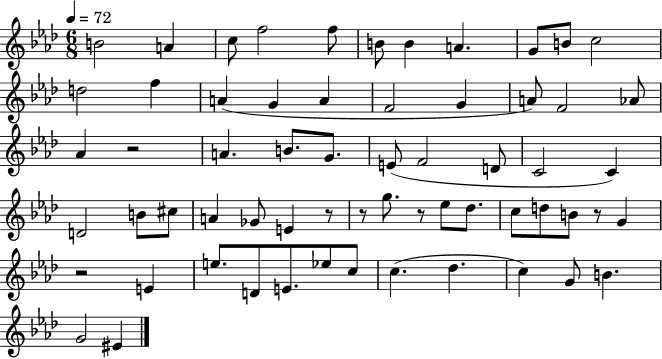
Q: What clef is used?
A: treble